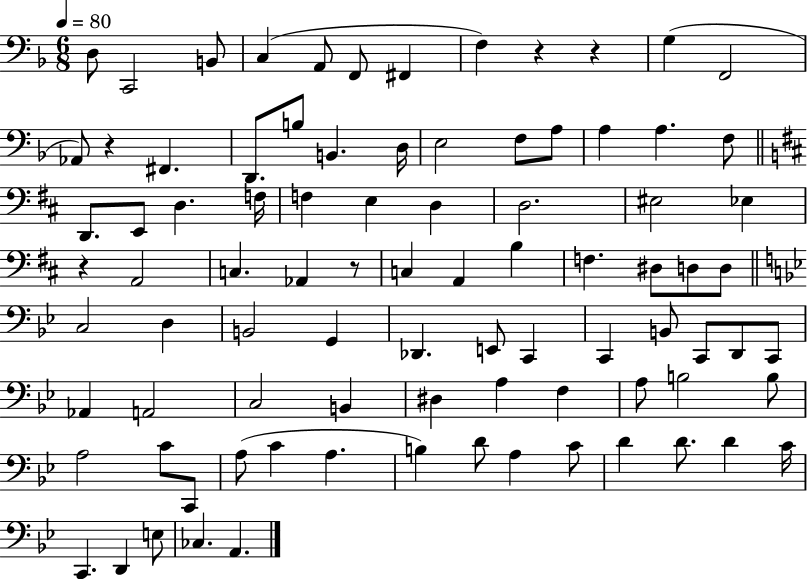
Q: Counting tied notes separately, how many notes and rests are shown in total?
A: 88